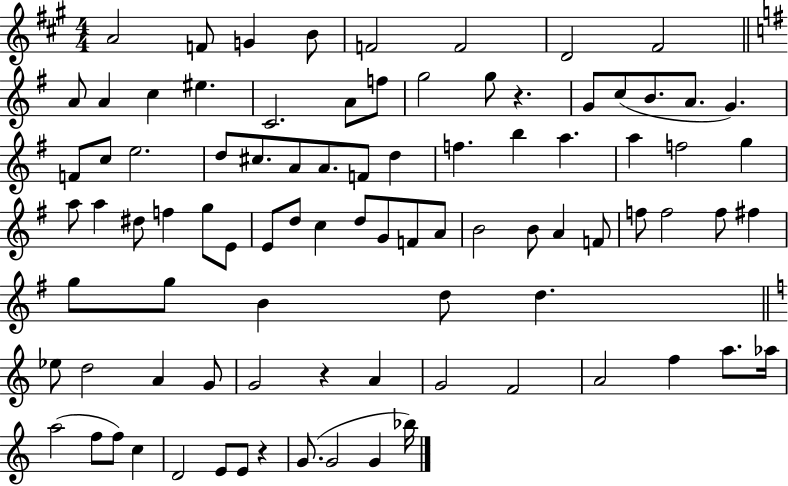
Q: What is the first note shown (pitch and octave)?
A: A4